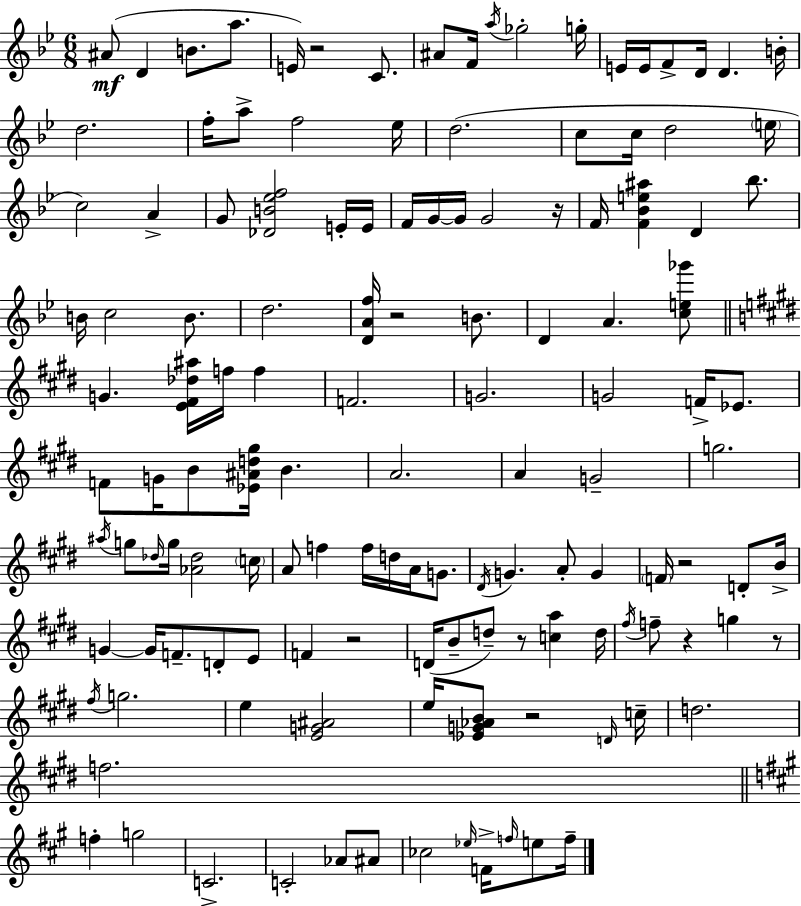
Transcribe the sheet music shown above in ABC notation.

X:1
T:
M:6/8
L:1/8
K:Bb
(!mf!^A D2 =B3/2 =a3/2 | =E/2) z4 C3/2 | ^A F/2 {/=a/2} ._g4 .=g/2 | =E/2 =E/2 !accent!F D/2 D3 .=B/2 |
d6 | .f/2 !accent!a f4 e/2 | (d6 | c c/2 d4 =e/2 |
c4) !accent!A2 | G [_D=Bef]4 .=E/2 =E/2 | F/2 G/2- G/2 G4 z/2 | F/2 [FB=e^a]2 D2 b3/2 |
=B/2 c4 =B3/2 | d6 | [DAf]/2 z4 =B3/2 | D2 A3 [c=e_g'] ||
K:E
=G3 [EF_d^a]/2 =f/2 =f2 | =F6 | =G6 | =G4 !accent!=F/2 _E3/2 |
=F =G/2 B [_E^A=d^g]/2 B3 | A6 | A2 !tenuto!=G4 | =g6 |
{/^a/2} =g {_d/2} =g/2 [_A_d]4 =c/2 | A =f2 =f/2 =d/2 A/2 =G3/2 | {/D/2} =G3 .A =G2 | =F/2 z4 .=D !accent!B/2 |
=G2- =G/2 !tenuto!=F3/2 .=D E | =F2 z4 | (=D/2 !tenuto!B !tenuto!=d) z [=ca]2 =d/2 | {/f/2} !tenuto!=f z2 =g2 z |
{/f/2} =g6 | e2 [E=G^A]4 | e/2 [_E=G_AB] z4 {=D/2} !tenuto!=c/2 | =d6 |
=f6 ||
K:A
.=f2 =g4 | !accent!=C6 | .=C4 _A ^A | _c4 {_e/2} !accent!=F/2 {=f/2} =e !tenuto!=f/2 |]